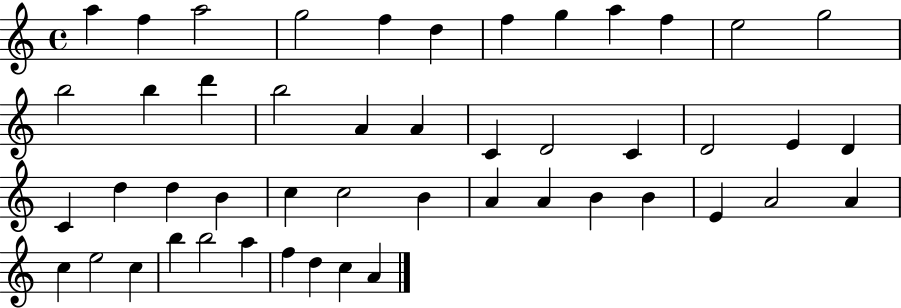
{
  \clef treble
  \time 4/4
  \defaultTimeSignature
  \key c \major
  a''4 f''4 a''2 | g''2 f''4 d''4 | f''4 g''4 a''4 f''4 | e''2 g''2 | \break b''2 b''4 d'''4 | b''2 a'4 a'4 | c'4 d'2 c'4 | d'2 e'4 d'4 | \break c'4 d''4 d''4 b'4 | c''4 c''2 b'4 | a'4 a'4 b'4 b'4 | e'4 a'2 a'4 | \break c''4 e''2 c''4 | b''4 b''2 a''4 | f''4 d''4 c''4 a'4 | \bar "|."
}